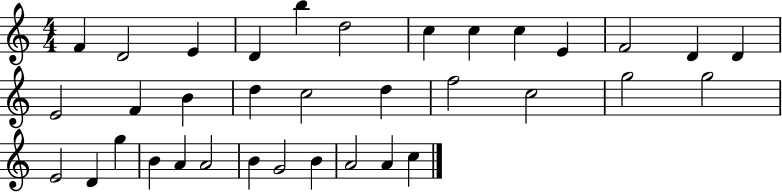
{
  \clef treble
  \numericTimeSignature
  \time 4/4
  \key c \major
  f'4 d'2 e'4 | d'4 b''4 d''2 | c''4 c''4 c''4 e'4 | f'2 d'4 d'4 | \break e'2 f'4 b'4 | d''4 c''2 d''4 | f''2 c''2 | g''2 g''2 | \break e'2 d'4 g''4 | b'4 a'4 a'2 | b'4 g'2 b'4 | a'2 a'4 c''4 | \break \bar "|."
}